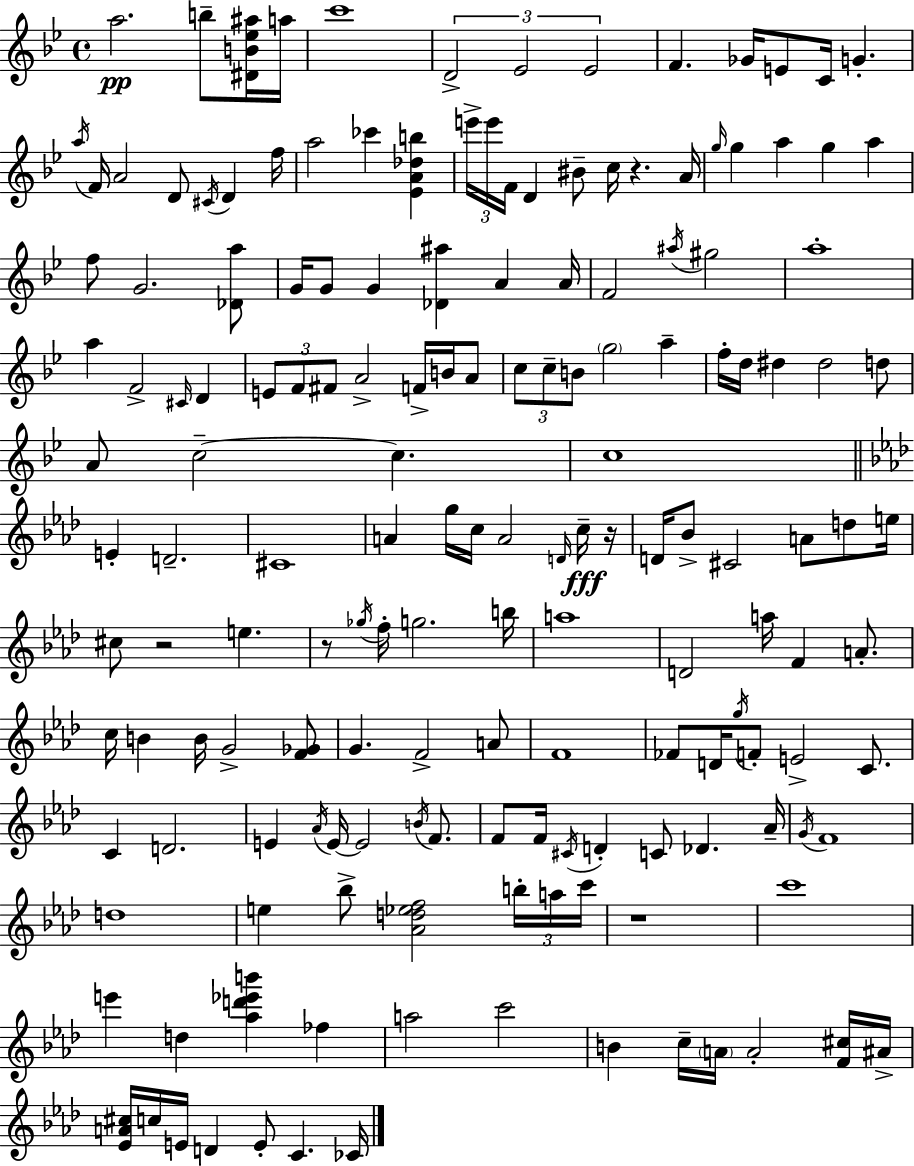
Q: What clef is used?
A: treble